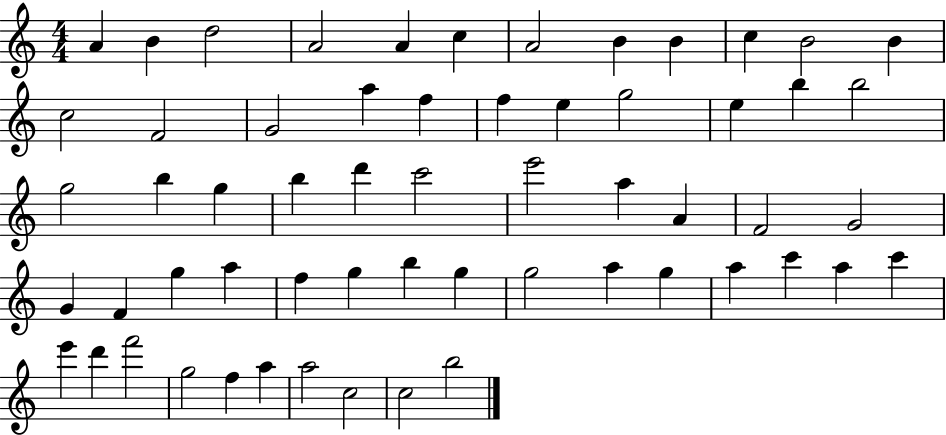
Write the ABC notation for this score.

X:1
T:
M:4/4
L:1/8
K:C
A2 B2 d4 | A4 A2 c2 | A4 B2 B2 | c2 B4 B2 |
c4 F4 | G4 a2 f2 | f2 e2 g4 | e2 b2 b4 |
g4 b2 g2 | b2 d'2 c'4 | e'4 a2 A2 | F4 G4 |
G2 F2 g2 a2 | f2 g2 b2 g2 | g4 a2 g2 | a2 c'2 a2 c'2 |
e'2 d'2 f'4 | g4 f2 a2 | a4 c4 | c4 b4 |]